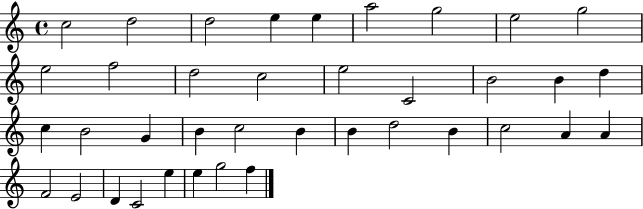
C5/h D5/h D5/h E5/q E5/q A5/h G5/h E5/h G5/h E5/h F5/h D5/h C5/h E5/h C4/h B4/h B4/q D5/q C5/q B4/h G4/q B4/q C5/h B4/q B4/q D5/h B4/q C5/h A4/q A4/q F4/h E4/h D4/q C4/h E5/q E5/q G5/h F5/q